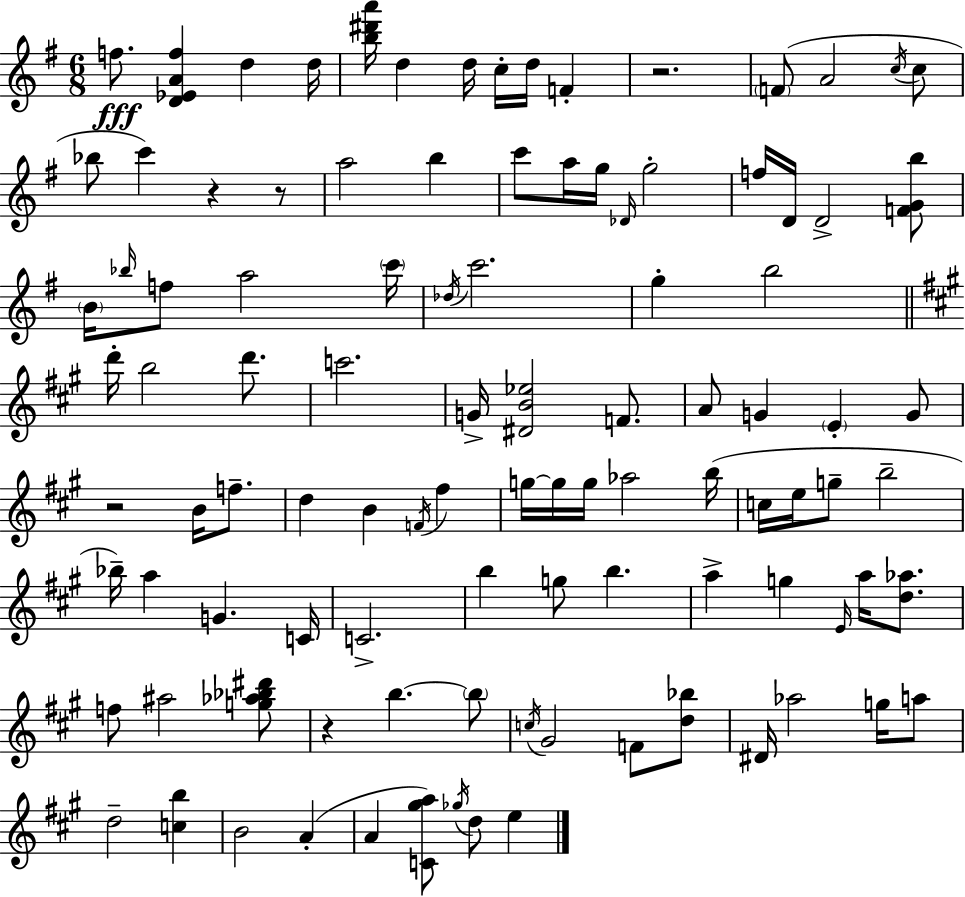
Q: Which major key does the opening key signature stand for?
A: G major